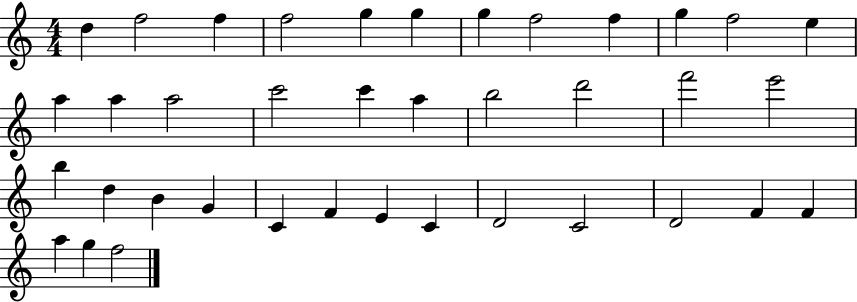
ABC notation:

X:1
T:
M:4/4
L:1/8
K:C
d2 f4 f2 | f4 g2 g2 | g2 f4 f2 | g2 f4 e2 |
a2 a2 a4 | c'4 c'2 a2 | b4 d'4 | f'4 e'4 |
b2 d2 B2 G2 | C2 F2 E2 C2 | D4 C4 | D4 F2 F2 |
a2 g2 f4 |]